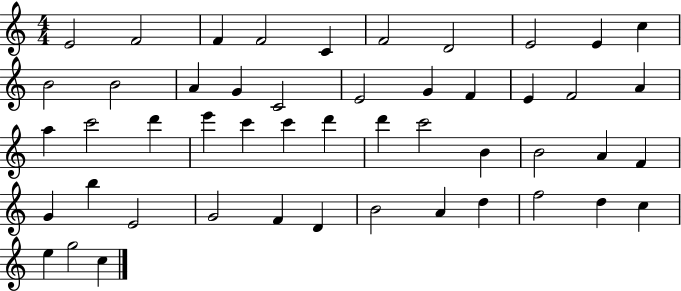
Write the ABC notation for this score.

X:1
T:
M:4/4
L:1/8
K:C
E4 F4 | F2 F4 C2 | F4 D4 | E4 E2 c2 |
B4 B4 | A2 G2 C4 | E4 G2 F2 | E2 F4 A2 |
a2 c'4 d'2 | e'2 c'2 c'2 d'2 | d'2 c'4 B2 | B4 A2 F2 |
G2 b2 E4 | G4 F2 D2 | B4 A2 d2 | f4 d2 c2 |
e2 g4 c2 |]